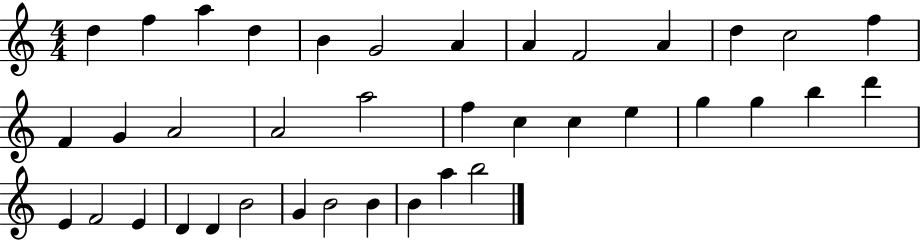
{
  \clef treble
  \numericTimeSignature
  \time 4/4
  \key c \major
  d''4 f''4 a''4 d''4 | b'4 g'2 a'4 | a'4 f'2 a'4 | d''4 c''2 f''4 | \break f'4 g'4 a'2 | a'2 a''2 | f''4 c''4 c''4 e''4 | g''4 g''4 b''4 d'''4 | \break e'4 f'2 e'4 | d'4 d'4 b'2 | g'4 b'2 b'4 | b'4 a''4 b''2 | \break \bar "|."
}